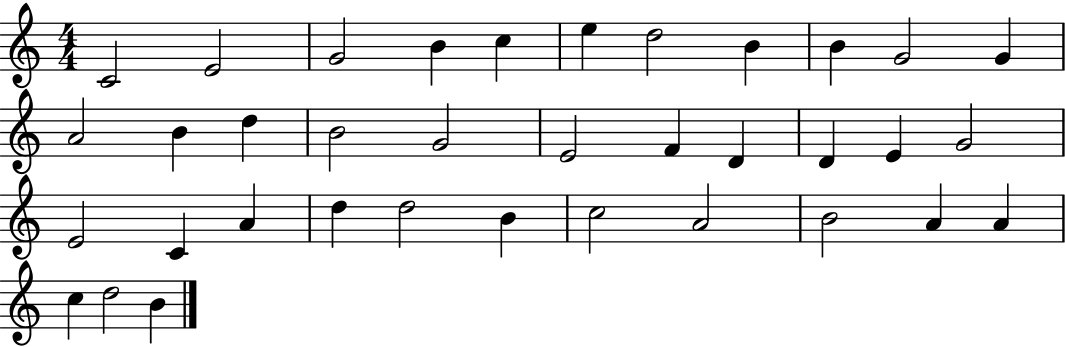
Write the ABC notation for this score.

X:1
T:
M:4/4
L:1/8
K:C
C4 E4 | G4 B2 c2 | e2 d4 B2 | B2 G4 G2 |
A4 B2 d2 | B4 G4 | E4 F2 D2 | D2 E2 G4 |
E4 C2 A2 | d2 d4 B2 | c4 A4 | B4 A2 A2 |
c2 d4 B2 |]